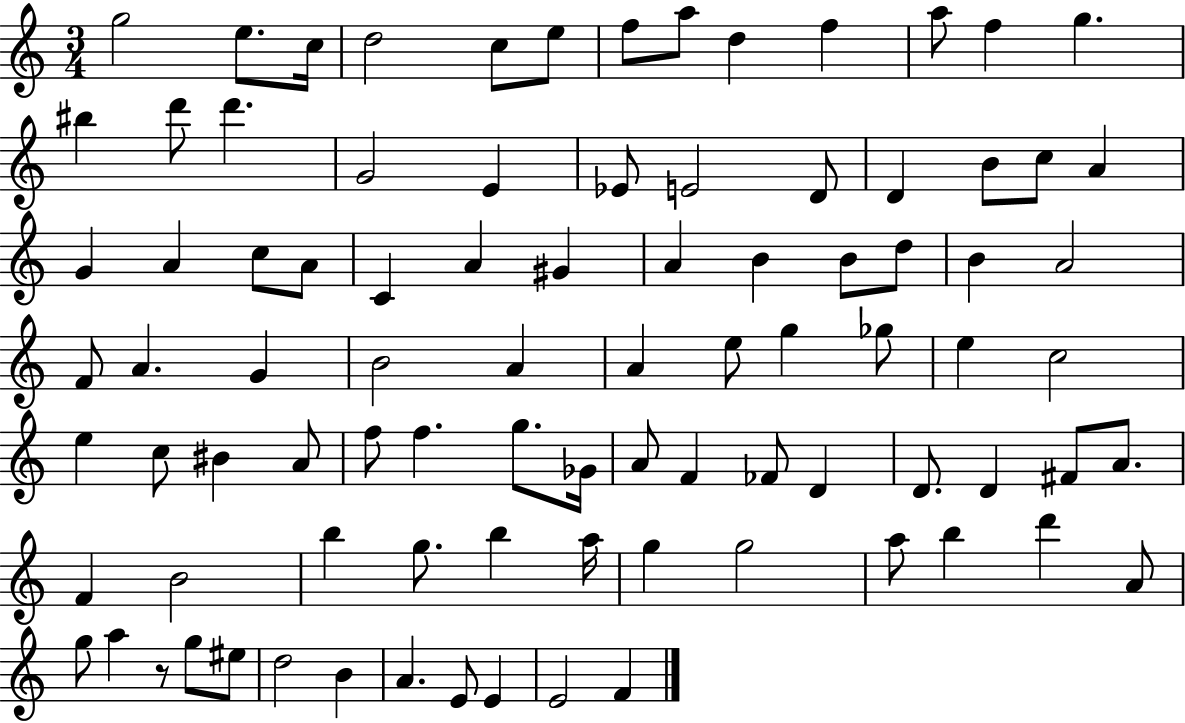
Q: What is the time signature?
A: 3/4